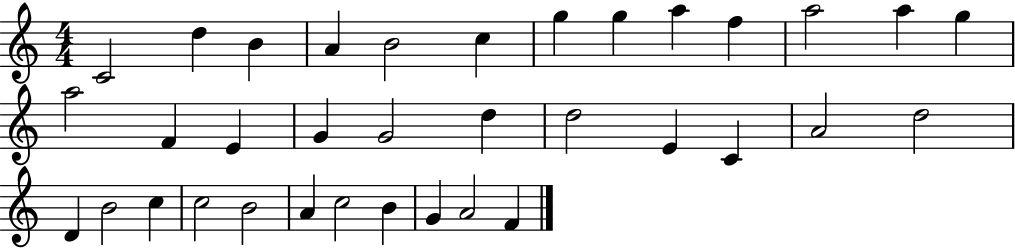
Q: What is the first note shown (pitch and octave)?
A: C4